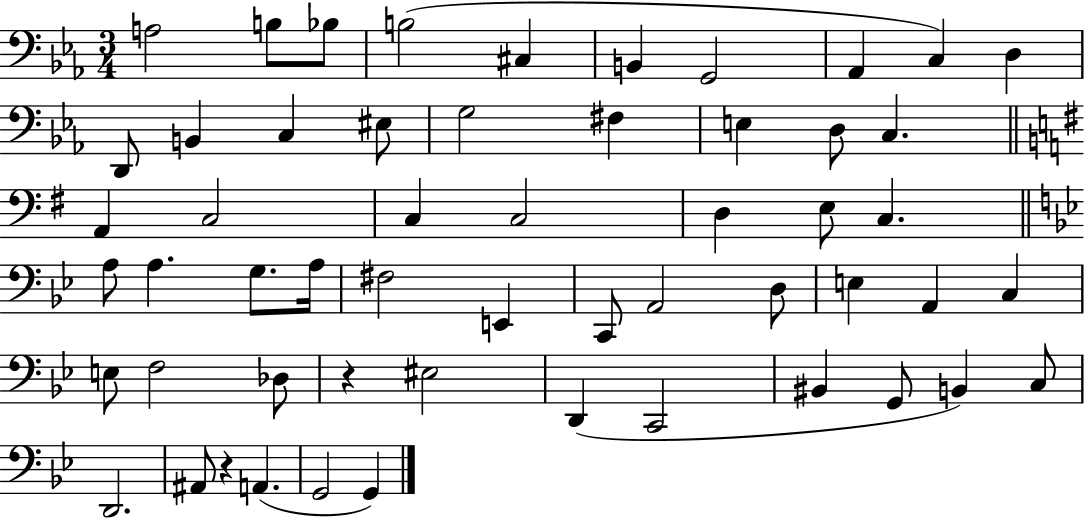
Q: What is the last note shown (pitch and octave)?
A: G2